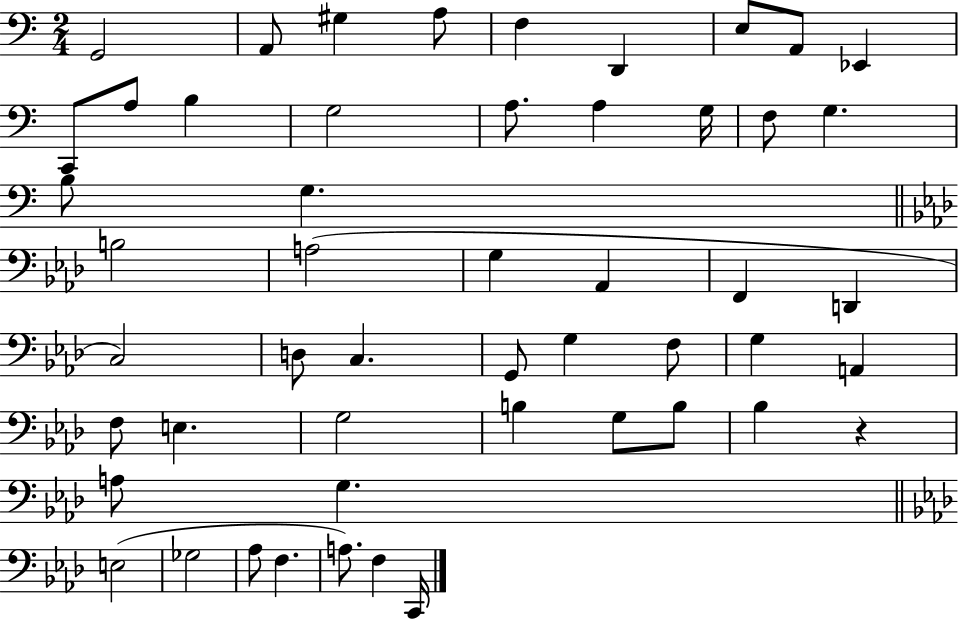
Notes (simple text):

G2/h A2/e G#3/q A3/e F3/q D2/q E3/e A2/e Eb2/q C2/e A3/e B3/q G3/h A3/e. A3/q G3/s F3/e G3/q. B3/e G3/q. B3/h A3/h G3/q Ab2/q F2/q D2/q C3/h D3/e C3/q. G2/e G3/q F3/e G3/q A2/q F3/e E3/q. G3/h B3/q G3/e B3/e Bb3/q R/q A3/e G3/q. E3/h Gb3/h Ab3/e F3/q. A3/e. F3/q C2/s